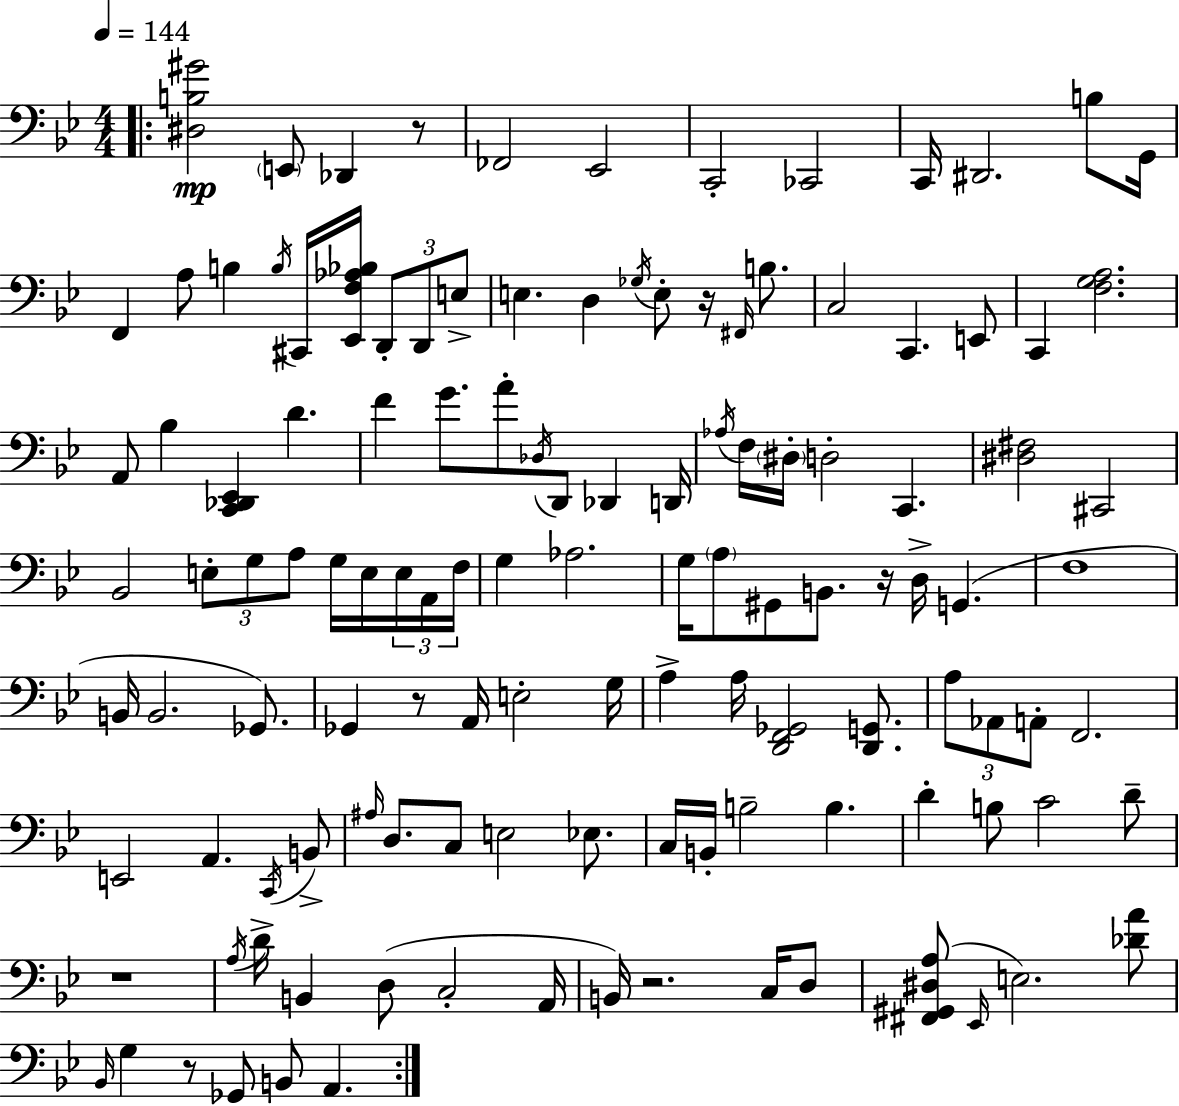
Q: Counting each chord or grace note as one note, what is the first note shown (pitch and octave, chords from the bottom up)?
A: [D#3,B3,G#4]